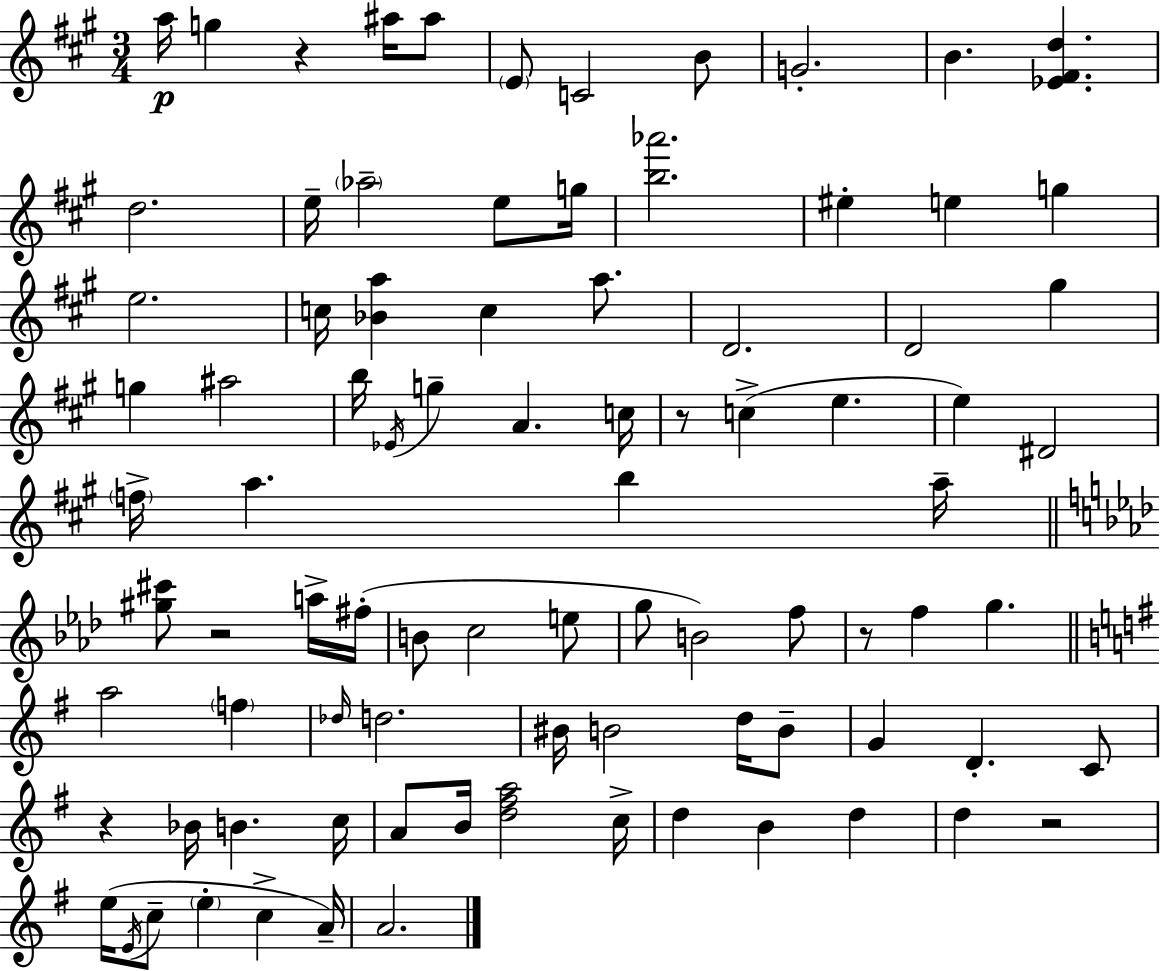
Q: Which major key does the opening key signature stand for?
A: A major